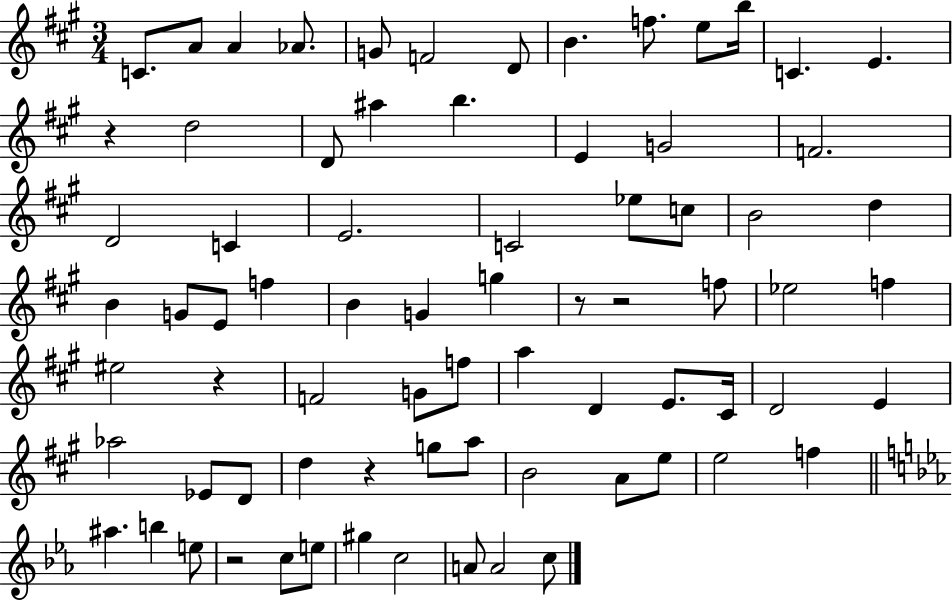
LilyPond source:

{
  \clef treble
  \numericTimeSignature
  \time 3/4
  \key a \major
  c'8. a'8 a'4 aes'8. | g'8 f'2 d'8 | b'4. f''8. e''8 b''16 | c'4. e'4. | \break r4 d''2 | d'8 ais''4 b''4. | e'4 g'2 | f'2. | \break d'2 c'4 | e'2. | c'2 ees''8 c''8 | b'2 d''4 | \break b'4 g'8 e'8 f''4 | b'4 g'4 g''4 | r8 r2 f''8 | ees''2 f''4 | \break eis''2 r4 | f'2 g'8 f''8 | a''4 d'4 e'8. cis'16 | d'2 e'4 | \break aes''2 ees'8 d'8 | d''4 r4 g''8 a''8 | b'2 a'8 e''8 | e''2 f''4 | \break \bar "||" \break \key c \minor ais''4. b''4 e''8 | r2 c''8 e''8 | gis''4 c''2 | a'8 a'2 c''8 | \break \bar "|."
}